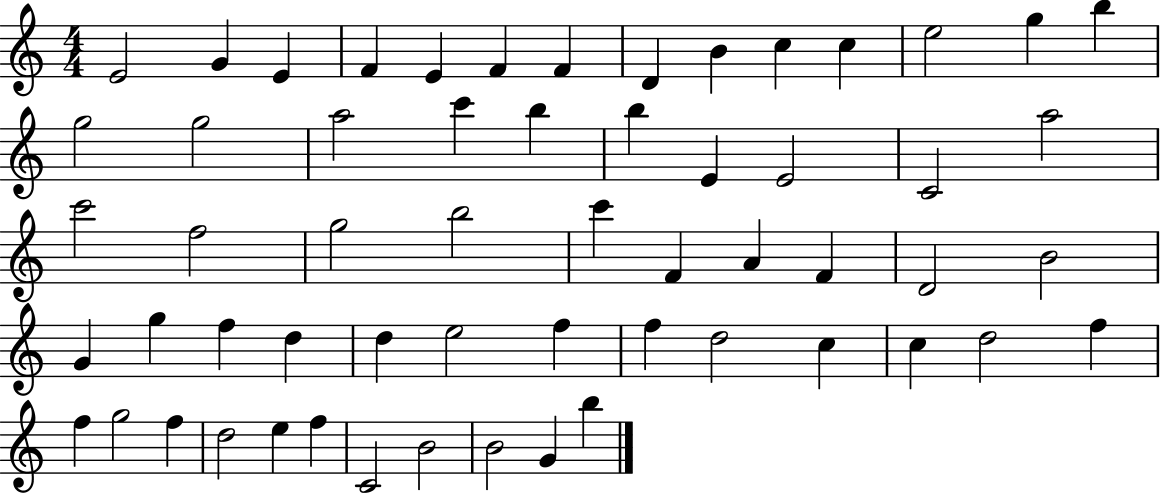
{
  \clef treble
  \numericTimeSignature
  \time 4/4
  \key c \major
  e'2 g'4 e'4 | f'4 e'4 f'4 f'4 | d'4 b'4 c''4 c''4 | e''2 g''4 b''4 | \break g''2 g''2 | a''2 c'''4 b''4 | b''4 e'4 e'2 | c'2 a''2 | \break c'''2 f''2 | g''2 b''2 | c'''4 f'4 a'4 f'4 | d'2 b'2 | \break g'4 g''4 f''4 d''4 | d''4 e''2 f''4 | f''4 d''2 c''4 | c''4 d''2 f''4 | \break f''4 g''2 f''4 | d''2 e''4 f''4 | c'2 b'2 | b'2 g'4 b''4 | \break \bar "|."
}